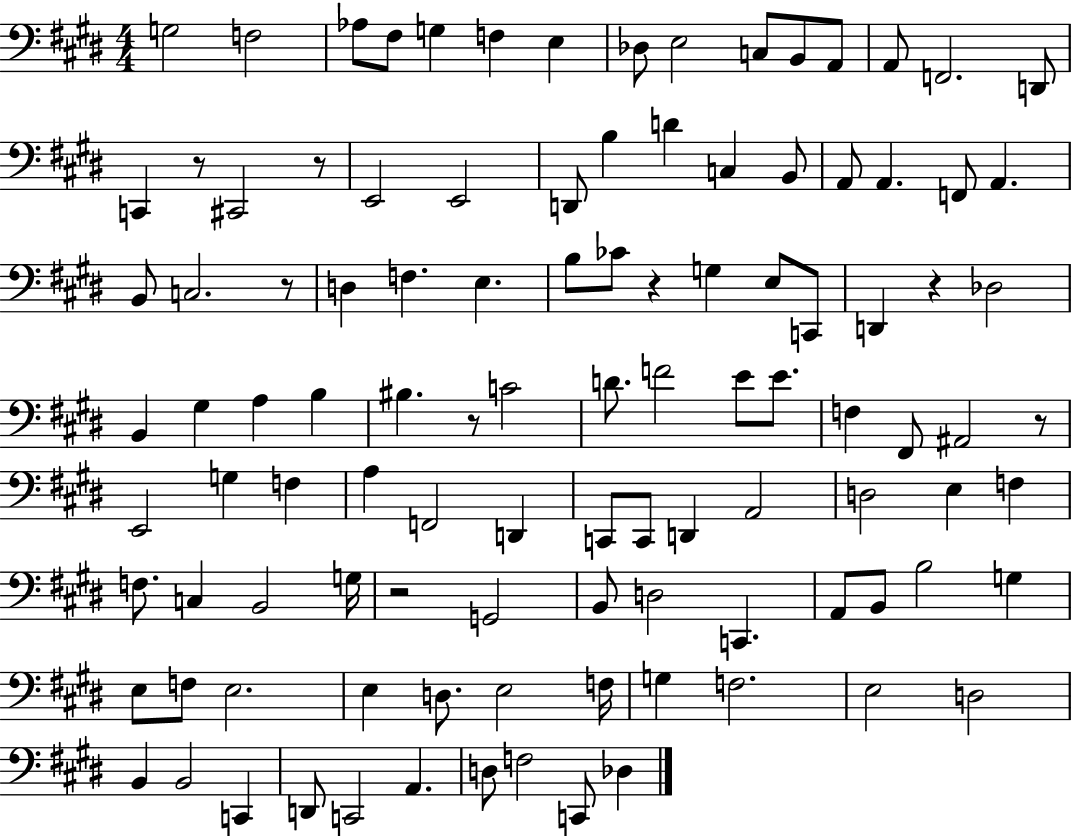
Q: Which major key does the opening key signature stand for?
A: E major